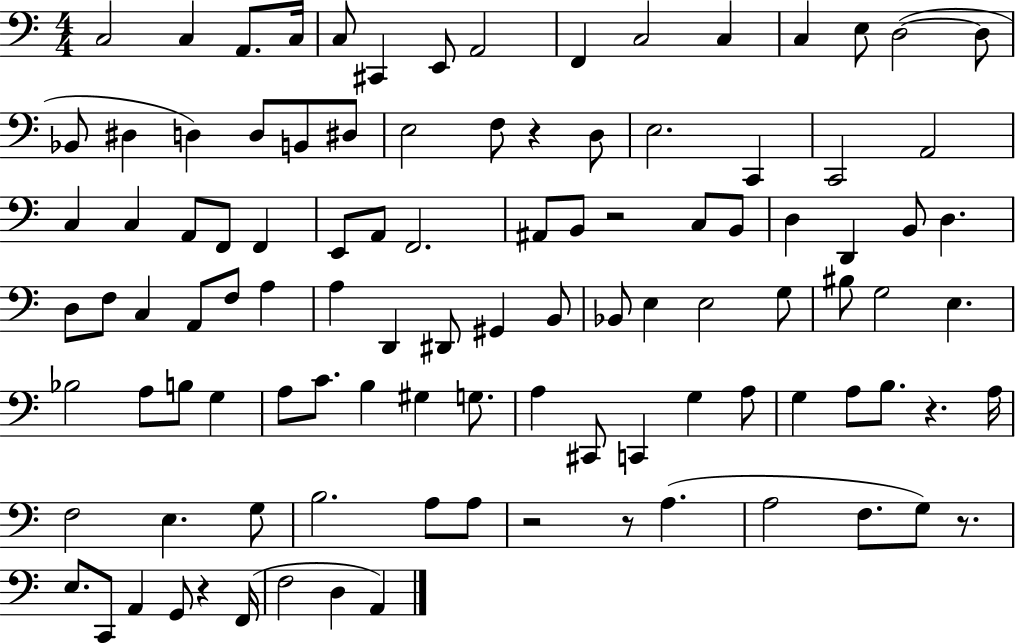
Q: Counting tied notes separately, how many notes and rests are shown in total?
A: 105